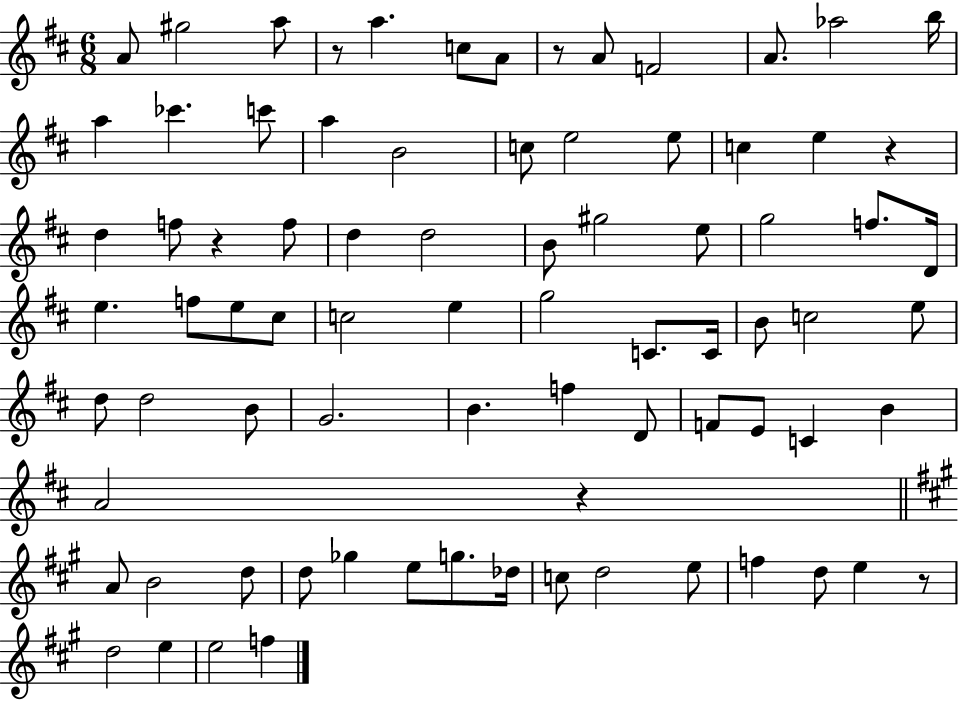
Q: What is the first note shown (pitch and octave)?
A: A4